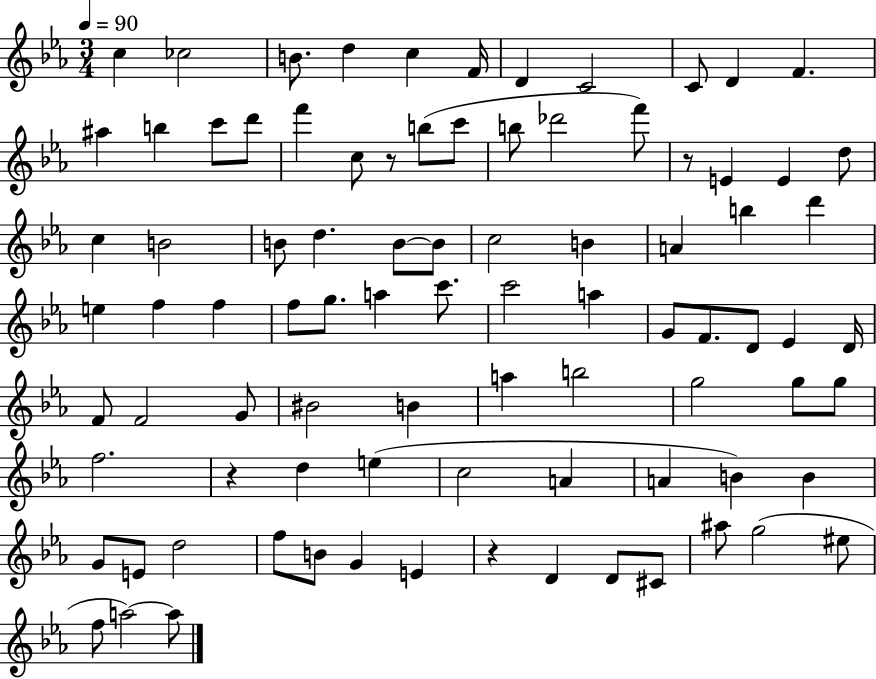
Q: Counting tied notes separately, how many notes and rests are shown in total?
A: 88